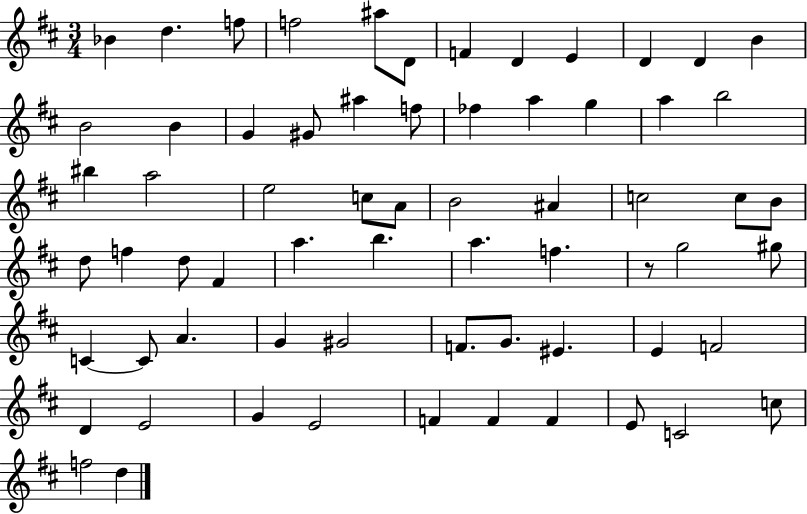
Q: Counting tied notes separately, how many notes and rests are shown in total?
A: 66